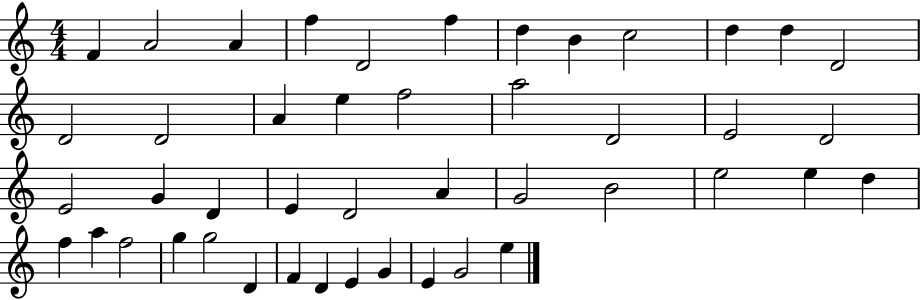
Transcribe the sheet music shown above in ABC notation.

X:1
T:
M:4/4
L:1/8
K:C
F2 A4 A2 | f2 D4 f2 | d2 B2 c4 | d2 d2 D4 |
D4 D4 | A2 e2 f4 | a4 D4 | E4 D4 |
E4 G2 D2 | E2 D4 A2 | G4 B4 | e4 e2 d2 |
f2 a2 f4 | g2 g4 D2 | F2 D2 E2 G2 | E2 G4 e2 |]